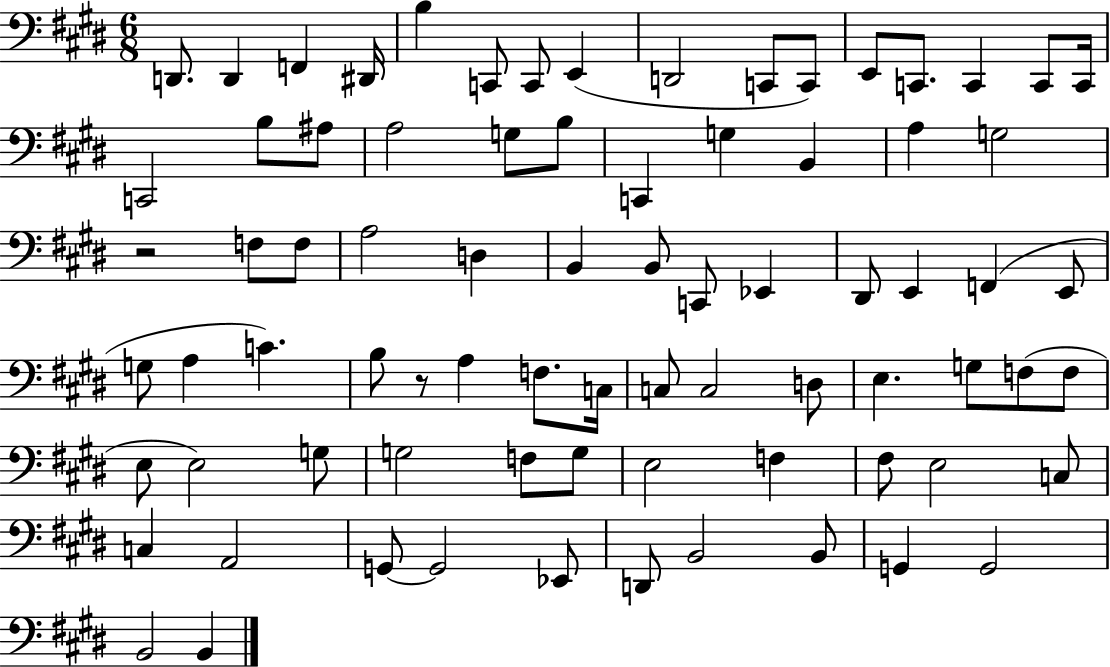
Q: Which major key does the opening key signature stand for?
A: E major